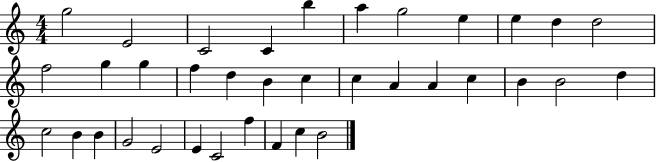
G5/h E4/h C4/h C4/q B5/q A5/q G5/h E5/q E5/q D5/q D5/h F5/h G5/q G5/q F5/q D5/q B4/q C5/q C5/q A4/q A4/q C5/q B4/q B4/h D5/q C5/h B4/q B4/q G4/h E4/h E4/q C4/h F5/q F4/q C5/q B4/h